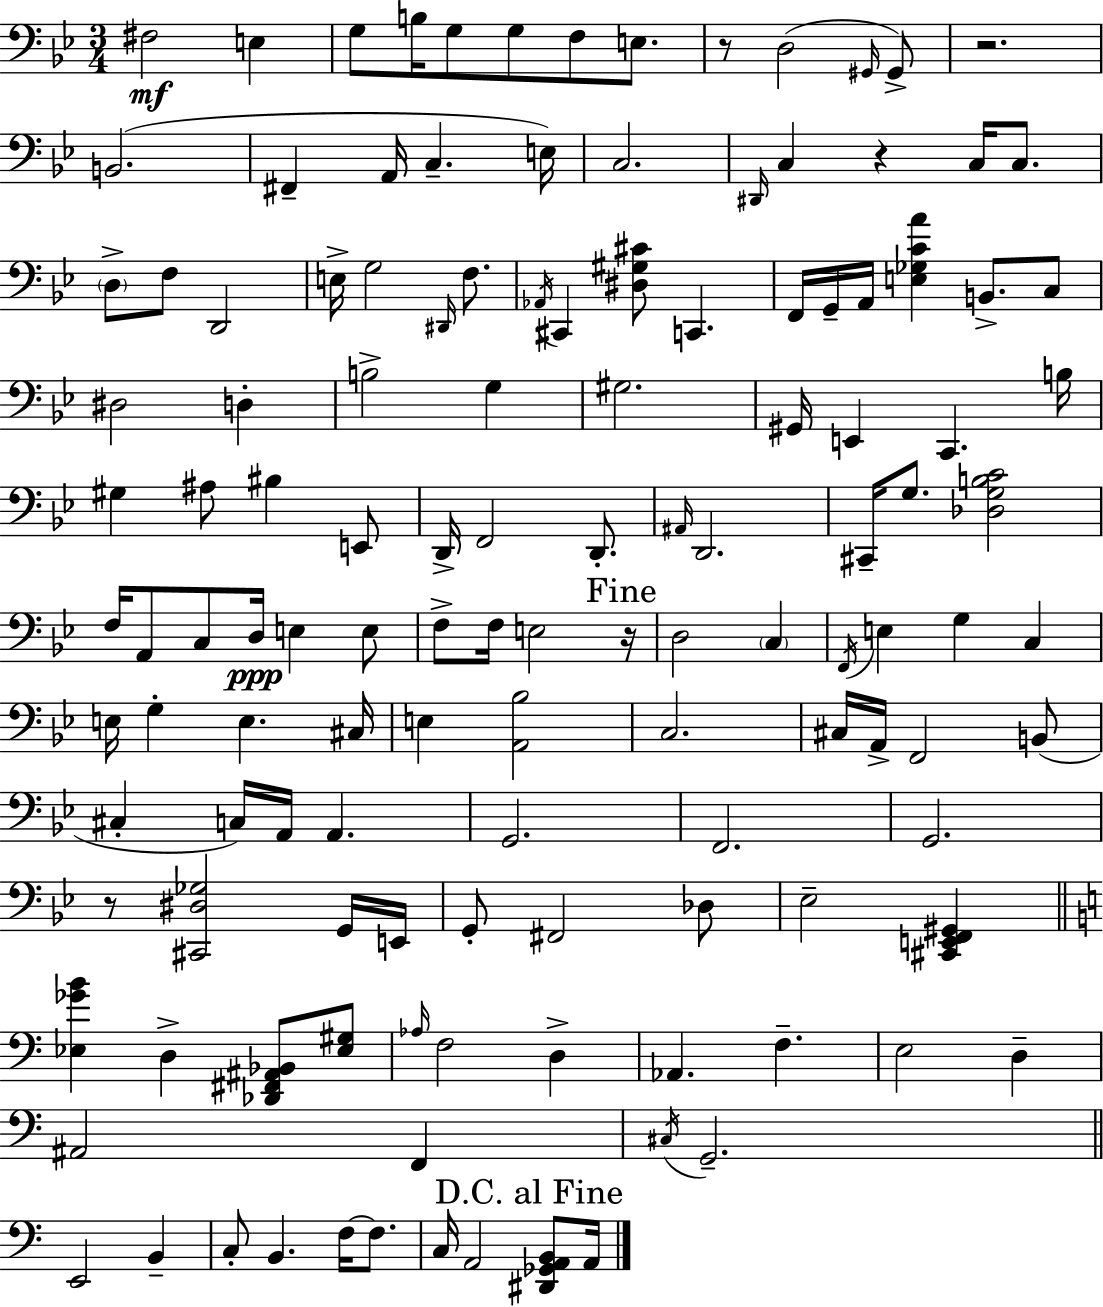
X:1
T:
M:3/4
L:1/8
K:Gm clef=bass
!mf!^F,4 =E,2 | G, =B,/2 G, G, F, =E,3/2 | z (D,4 {^G,,/2} !accent!^G,,) | z6 |
(=B,,6 | !tenuto!^F,,2 A,,/2 !tenuto!C,3 =E,/2) | C,6 | {^D,,/2} C,2 z2 C,/2 C,3/2 |
!accent!D, F, D,,4 | !accent!=E,/2 G,4 {^D,,/2} F,3/2 | {/_A,,/2} ^C,,2 [^D,^G,^C] =C,,3 | F,,/2 !tenuto!G,,/2 A,,/2 [=E,_G,CA]2 !accent!=B,,3/2 C, |
^D,4 .=D,2 | !accent!=B,4 G,2 | ^G,6 | ^G,,/2 =E,,2 C,,3 =B,/2 |
^G,2 ^A, ^B,2 =E,, | !accent!D,,/2 F,,4 .D,,3/2 | {^A,,/2} D,,6 | !tenuto!^C,,/2 G,3/2 [_D,G,=B,=C]4 |
F,/2 A,, C, !ppp!D,/2 =E,2 =E, | !accent!F, F,/2 =E,4 z/2 "^Fine"| D,4 C,2 | {/F,,/2} =E,2 G,2 C,2 |
=E,/2 .G,2 =E,3 ^C,/2 | =E,2 [A,,B,]4 | C,6 | ^C,/2 !accent!A,,/2 F,,4 (=B,, |
.^C,2 =C,/2) A,,/2 A,,3 | G,,6 | F,,6 | G,,6 |
z [^C,,^D,_G,]4 =G,,/2 =E,,/2 | .G,, ^F,,4 _D, | !tenuto!E,4 [^C,,=E,,F,,^G,,]2 ||
K:Am clef=bass
[_E,_GB]2 !accent!D,2 [_D,,^F,,^A,,_B,,] [_E,^G,] | {_A,/2} F,4 !accent!D,2 | _A,,3 !tenuto!F,3 | E,4 !tenuto!D,2 |
^A,,4 F,,2 | {/^C,/2} !tenuto!G,,6 ||
K:C clef=bass
E,,4 !tenuto!B,,2 | .C, B,,3 F,/2- F,3/2 | C,/2 A,,4 [^D,,_G,,A,,B,,] A,,/2 "^D.C. al Fine"|]